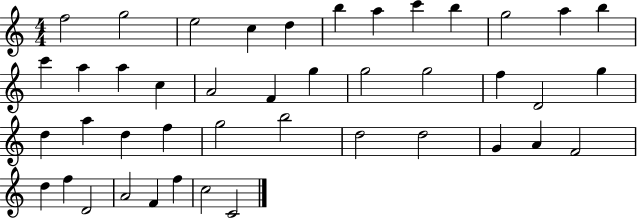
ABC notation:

X:1
T:
M:4/4
L:1/8
K:C
f4 g4 | e4 c2 d2 | b2 a2 c'2 b2 | g4 a2 b2 |
c'2 a2 a2 c2 | A4 F2 g2 | g4 g4 | f2 D4 g2 |
d2 a2 d2 f2 | g4 b4 | d4 d4 | G2 A2 F4 |
d2 f2 D4 | A4 F2 f2 | c4 C4 |]